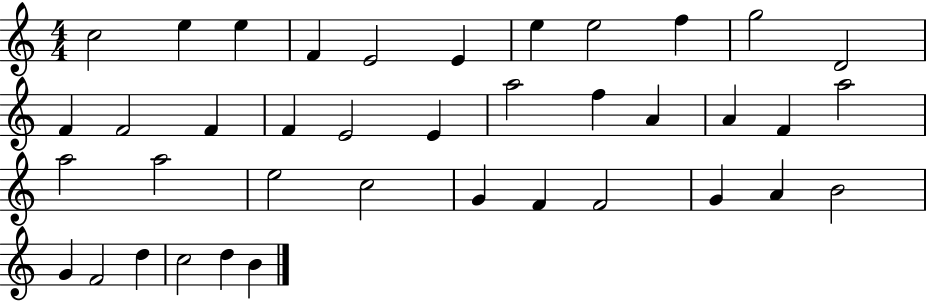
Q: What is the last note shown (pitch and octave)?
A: B4